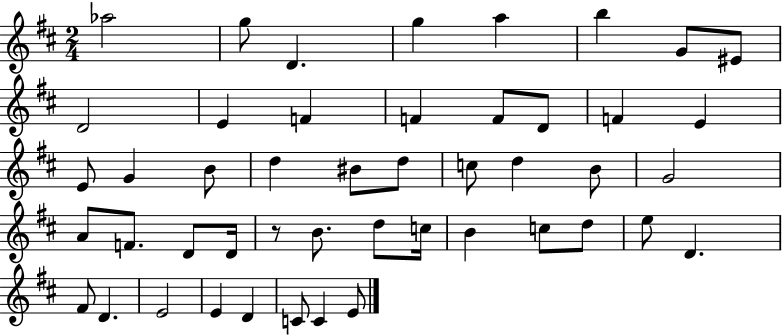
Ab5/h G5/e D4/q. G5/q A5/q B5/q G4/e E#4/e D4/h E4/q F4/q F4/q F4/e D4/e F4/q E4/q E4/e G4/q B4/e D5/q B#4/e D5/e C5/e D5/q B4/e G4/h A4/e F4/e. D4/e D4/s R/e B4/e. D5/e C5/s B4/q C5/e D5/e E5/e D4/q. F#4/e D4/q. E4/h E4/q D4/q C4/e C4/q E4/e